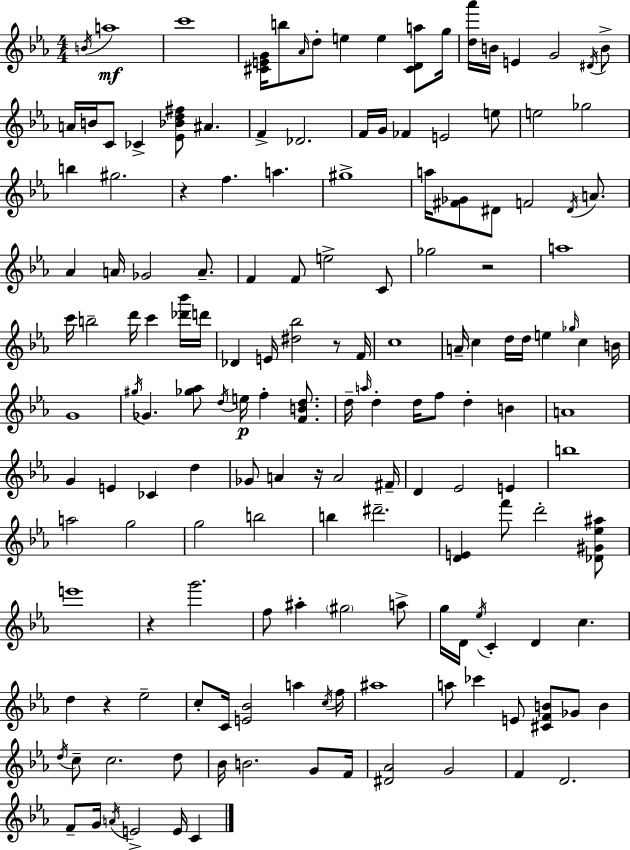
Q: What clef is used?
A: treble